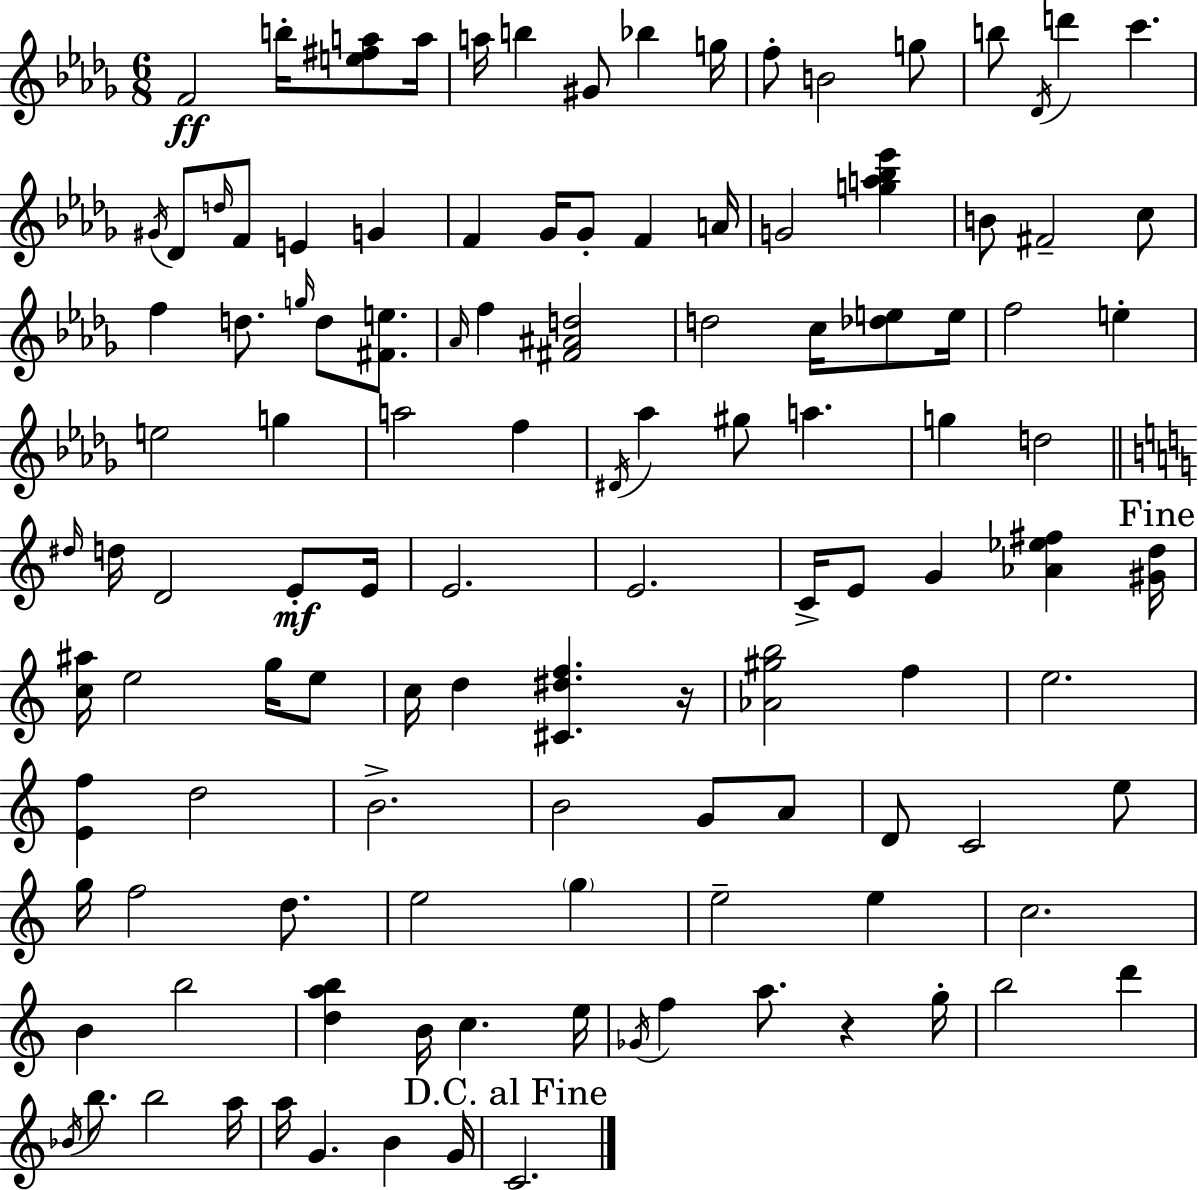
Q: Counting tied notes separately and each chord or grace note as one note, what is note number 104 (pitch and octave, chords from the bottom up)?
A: A5